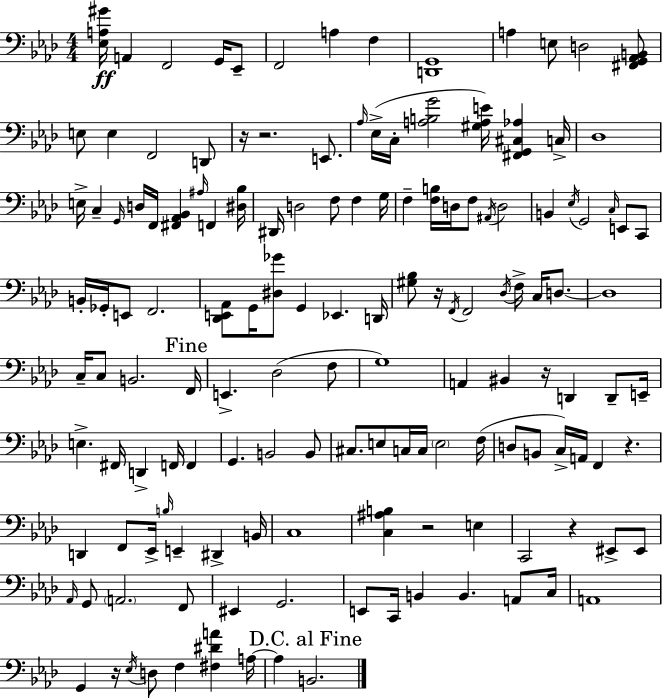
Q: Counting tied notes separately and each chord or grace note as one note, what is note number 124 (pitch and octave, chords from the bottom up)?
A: B2